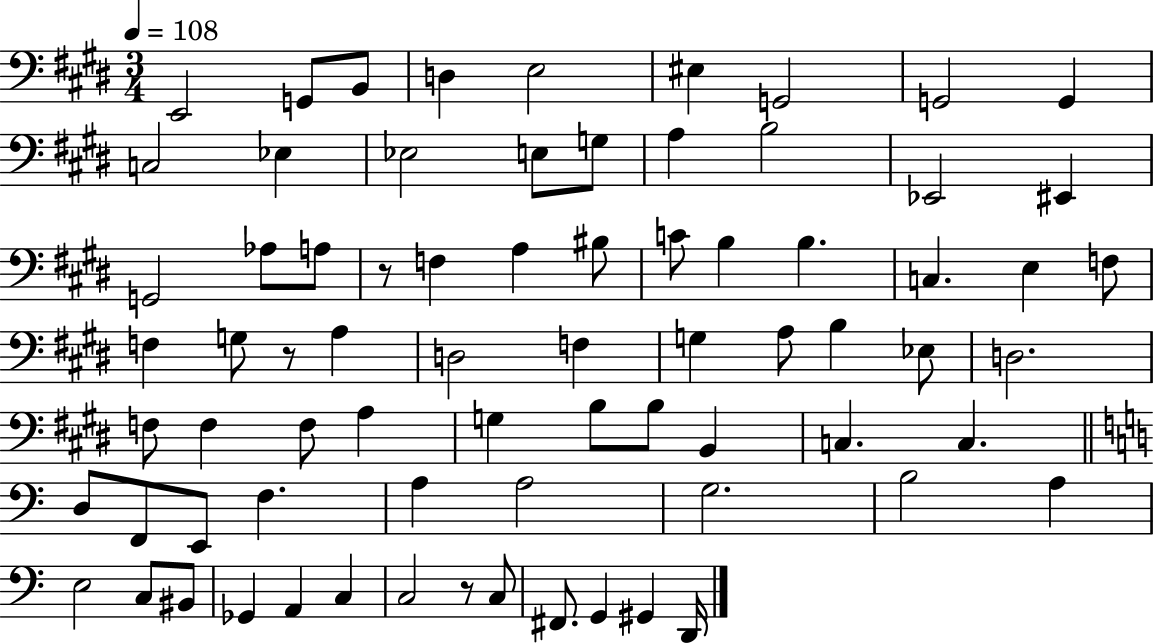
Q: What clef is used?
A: bass